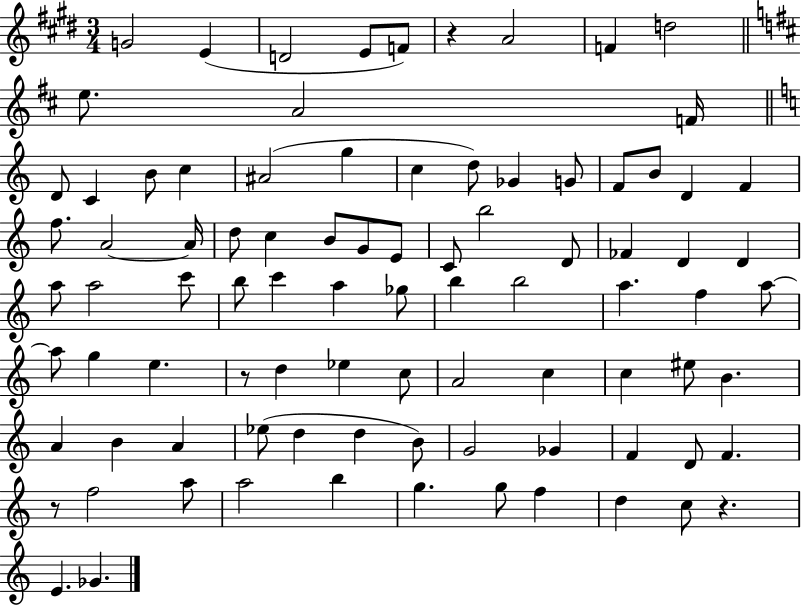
X:1
T:
M:3/4
L:1/8
K:E
=G4 (E2 | =D4 E =F) | z2 A4 | =F2 =d4 ||
K:D
e3/2 A4 =F/2 ||
K:Am
D C2 B c2 | (^A4 g2 | c2 d) _G2 =G | F B D2 F2 |
f3/2 A4- A/2 | d c2 B G E | C b4 D | _F2 D2 D2 |
a a4 c' | b c'2 a2 _g | b2 b4 | a3 f2 a- |
a g2 e3 | z d2 _e2 c | A4 c2 | c2 ^e B3 |
A2 B2 A2 | (_e d2 d2 B) | G4 _G2 | F2 D F3 |
z f4 a | a4 b2 | g3 g f2 | d2 c z3 |
E3 _G3 |]